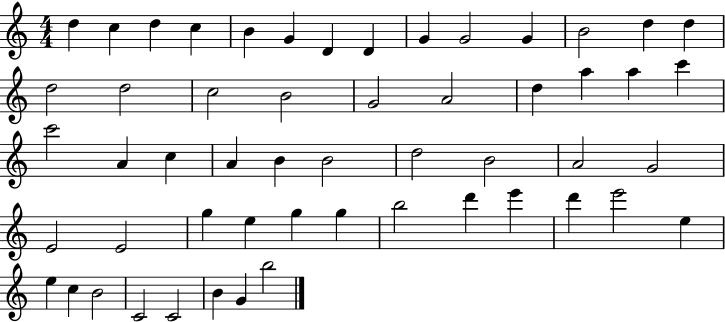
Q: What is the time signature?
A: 4/4